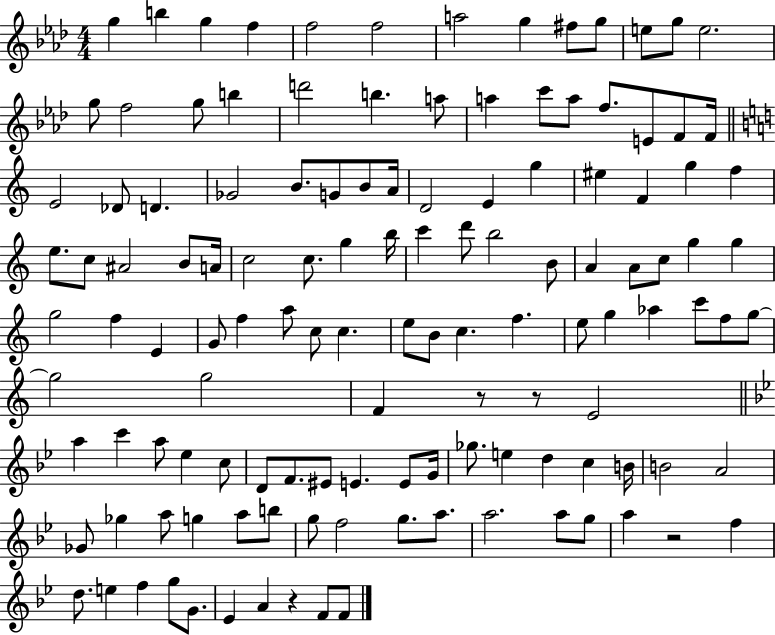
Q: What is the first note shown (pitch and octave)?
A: G5